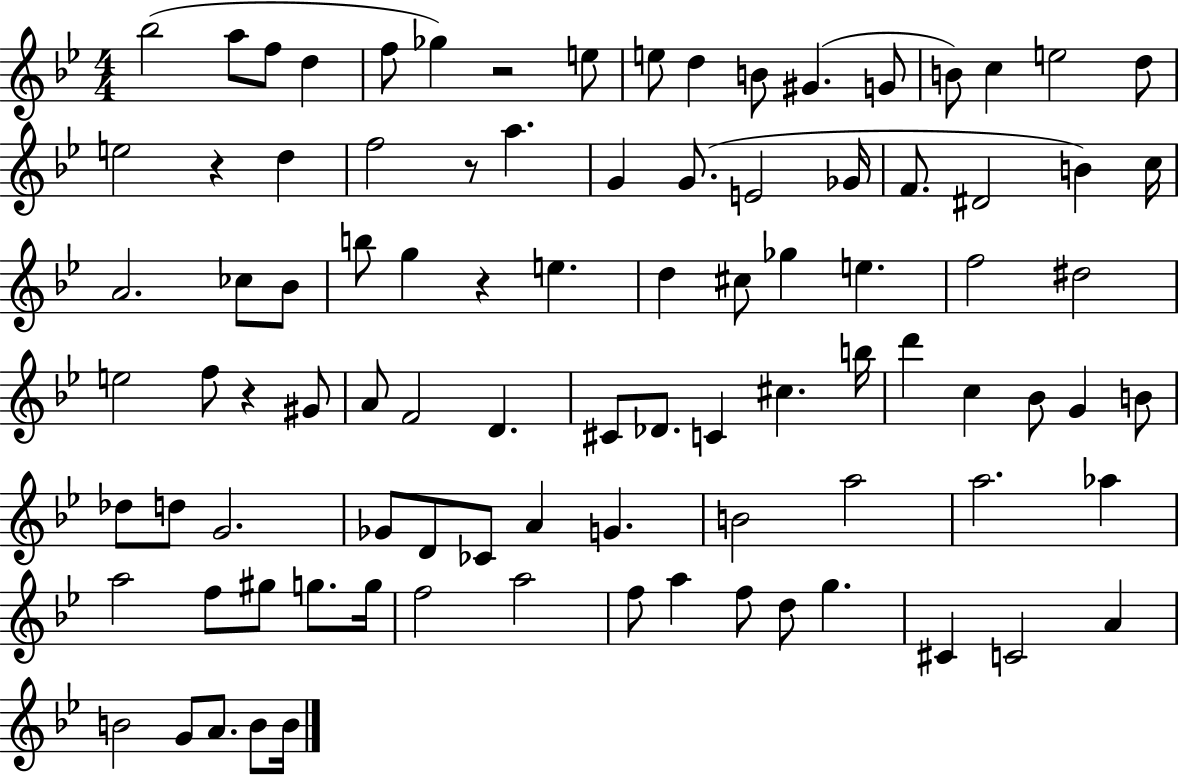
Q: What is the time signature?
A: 4/4